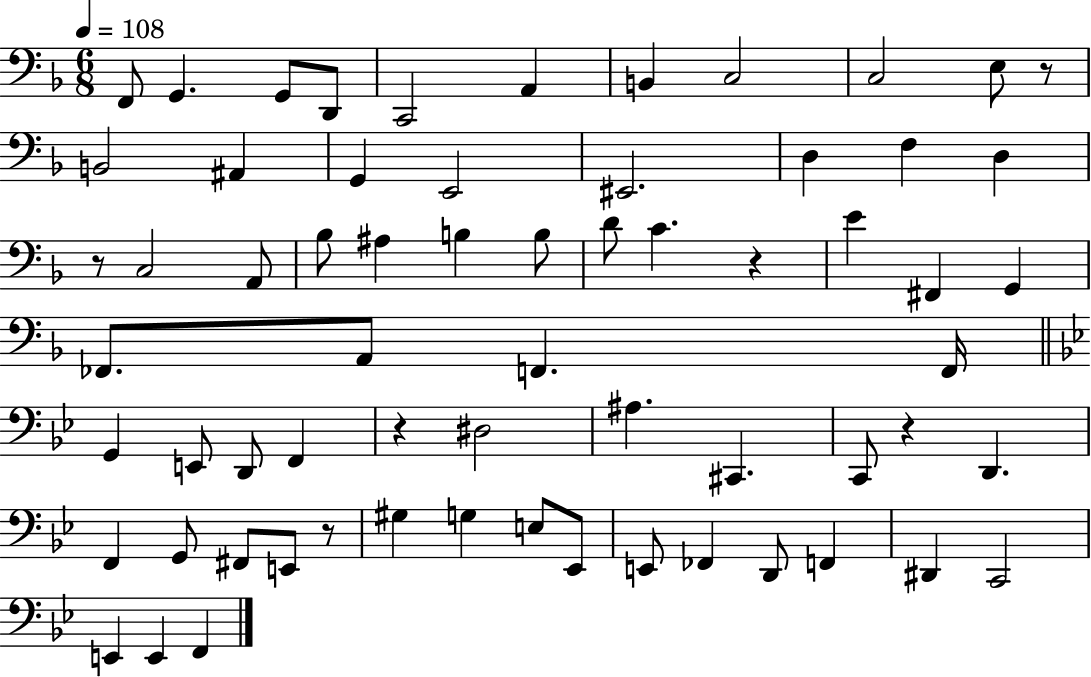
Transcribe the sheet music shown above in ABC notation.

X:1
T:
M:6/8
L:1/8
Q:1/4=108
K:F clef=bass
F,, G,,3 G,, D,, | C,,4 A,,2 | =B,,2 C,4 | C,4 E, z |
=B,,4 ^A,,2 | G,,2 E,,4 | ^E,,6 | D,2 F,2 D,2 |
z C,4 A,, | B, ^A,2 =B,2 =B, | D C3 z2 | E2 ^F,,2 G,,2 |
_F,,3/2 A,, =F,,3 =F,,/2 ||
K:Gm clef=bass
G,,2 =E,, D,, F,,2 | z2 ^D,4 | ^A,3 ^C,,3 | C,, z2 D,,3 |
F,,2 G,, ^F,, =E,, z | ^G,2 =G,2 =E, _E,, | =E,, _F,,2 D,, =F,,2 | ^D,,2 C,,4 |
=E,,2 =E,,2 F,,2 |]